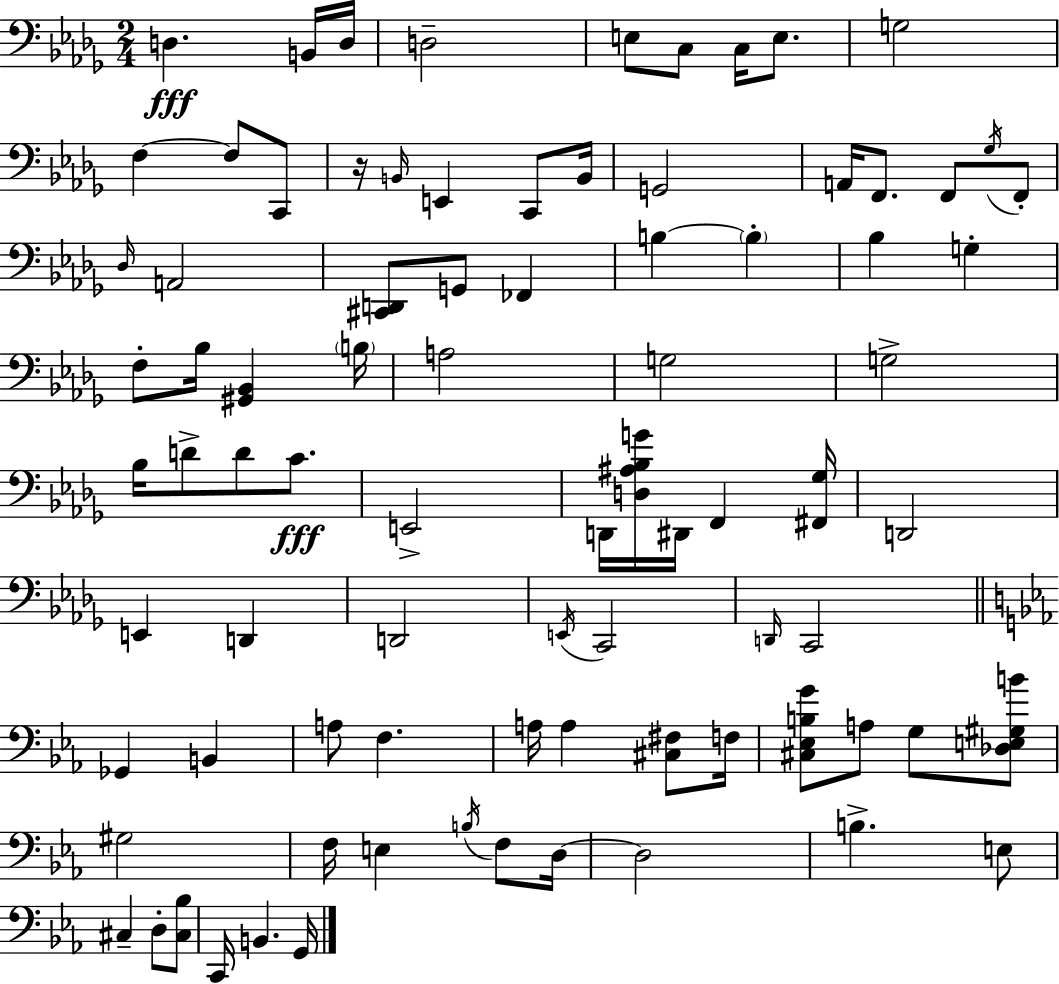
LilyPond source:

{
  \clef bass
  \numericTimeSignature
  \time 2/4
  \key bes \minor
  d4.\fff b,16 d16 | d2-- | e8 c8 c16 e8. | g2 | \break f4~ f8 c,8 | r16 \grace { b,16 } e,4 c,8 b,16 | g,2 | a,16 f,8. f,8 \acciaccatura { ges16 } f,8-. | \break \grace { des16 } a,2 | <cis, d,>8 g,8 fes,4 | b4~ \parenthesize b4-. | bes4 g4-. | \break f8-. bes16 <gis, bes,>4 \parenthesize b16 | a2 | g2 | g2-> | \break bes16 d'8-> d'8 c'8.\fff | e,2-> | d,16 <d ais bes g'>16 dis,16 f,4 <fis, ges>16 | d,2 | \break e,4 d,4 | d,2 | \acciaccatura { e,16 } c,2 | \grace { d,16 } c,2 | \break \bar "||" \break \key ees \major ges,4 b,4 | a8 f4. | a16 a4 <cis fis>8 f16 | <cis ees b g'>8 a8 g8 <des e gis b'>8 | \break gis2 | f16 e4 \acciaccatura { b16 } f8 d16~ | d2 | b4.-> e8 | \break cis4-- d8-. <cis bes>8 | c,16 b,4. g,16 | \bar "|."
}